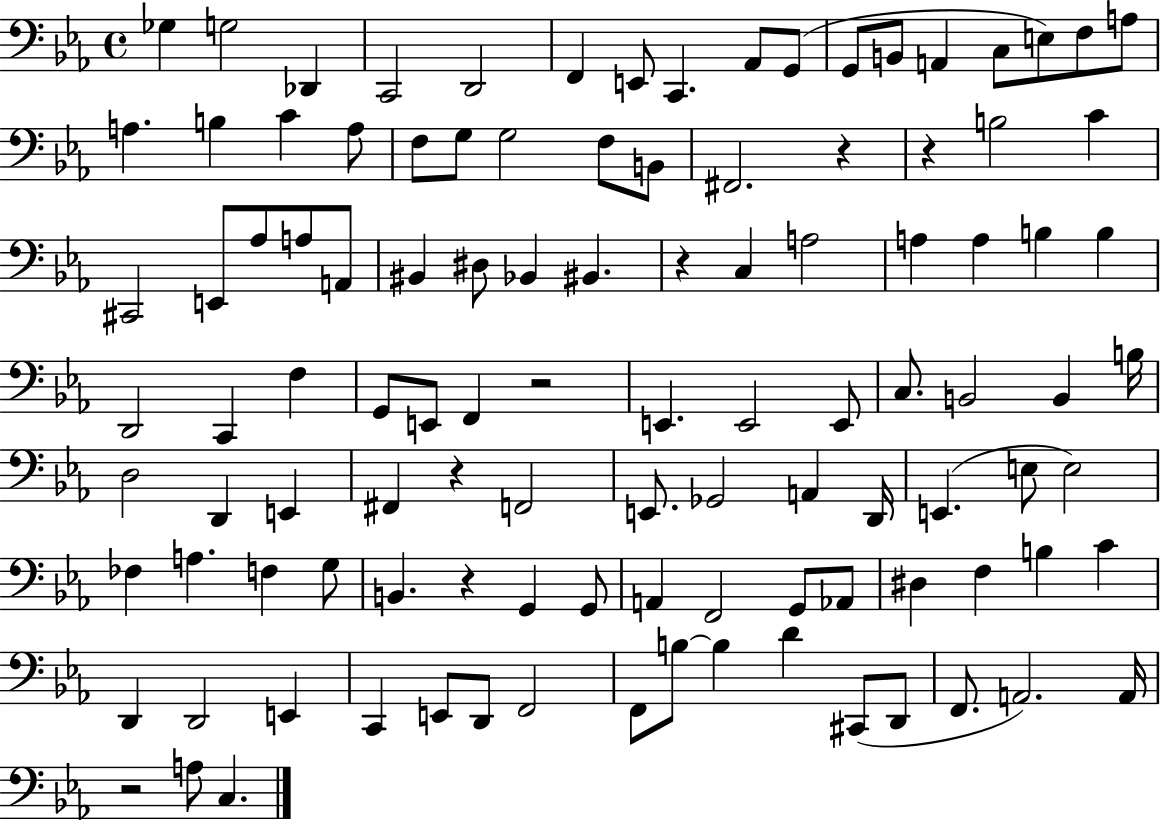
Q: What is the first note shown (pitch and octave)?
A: Gb3